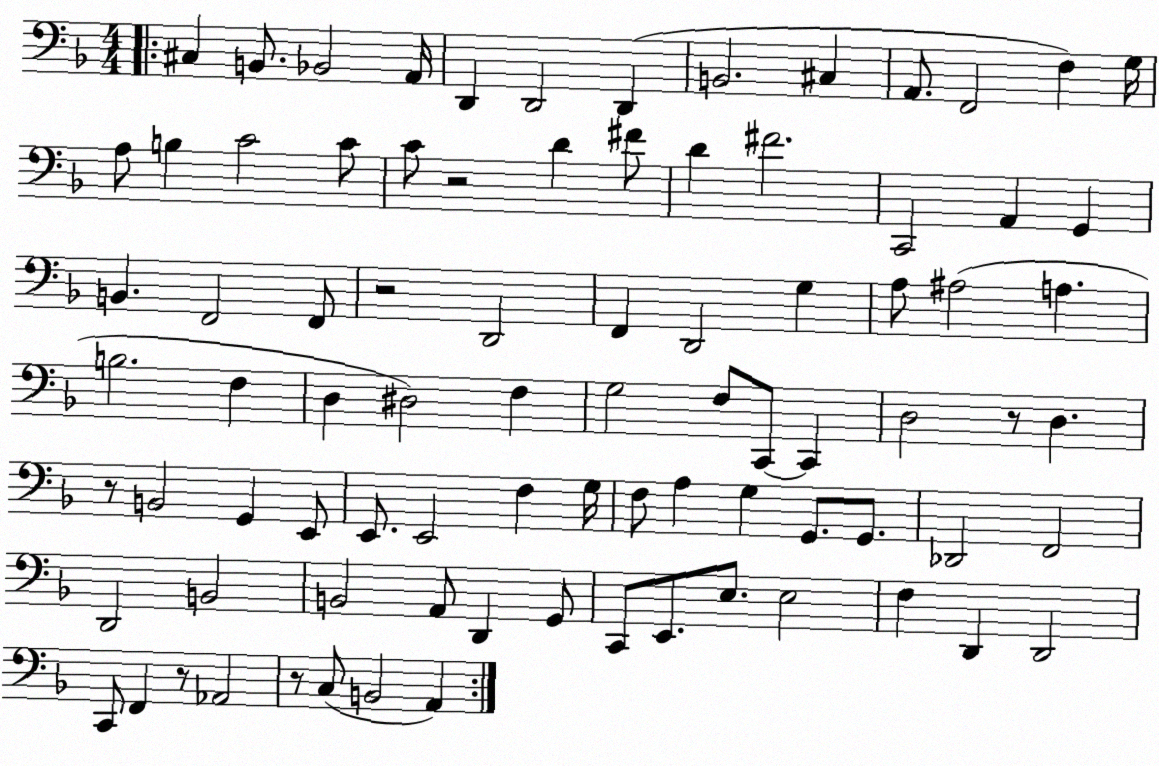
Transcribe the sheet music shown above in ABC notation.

X:1
T:
M:4/4
L:1/8
K:F clef=bass
|: ^C,2 =B,,3/2 _B,,4 A,,/2 | D,,2 D,,4 (D,,2 | =B,,6 ^C,2 | A,,3/2 F,,4 F,2) G,/2 |
A, =B,2 C4 C | C z4 D2 ^F | D2 ^F6 | C,,4 A,,2 G,,2 |
=B,,3 F,,4 F,, | z4 D,,4 | F,,2 D,,4 G,2 | A, (^A,4 =A,3 |
=B,6 F,2 | D,2 ^D,4) F,2 | G,4 F, C,,- C,,2 | D,4 z D,3 |
z =B,,4 G,,2 E,, | E,,3/2 E,,4 F,2 G,/2 | F, A,2 G,2 G,,3/2 G,,3/2 | _D,,4 F,,4 |
D,,4 =B,,4 | =B,,4 A,, D,,2 G,, | C,, E,,3/2 E,3/2 E,4 | F,2 D,,2 D,,4 |
C,, F,,2 z _A,,4 | z (C, =B,,4 A,,2) :|